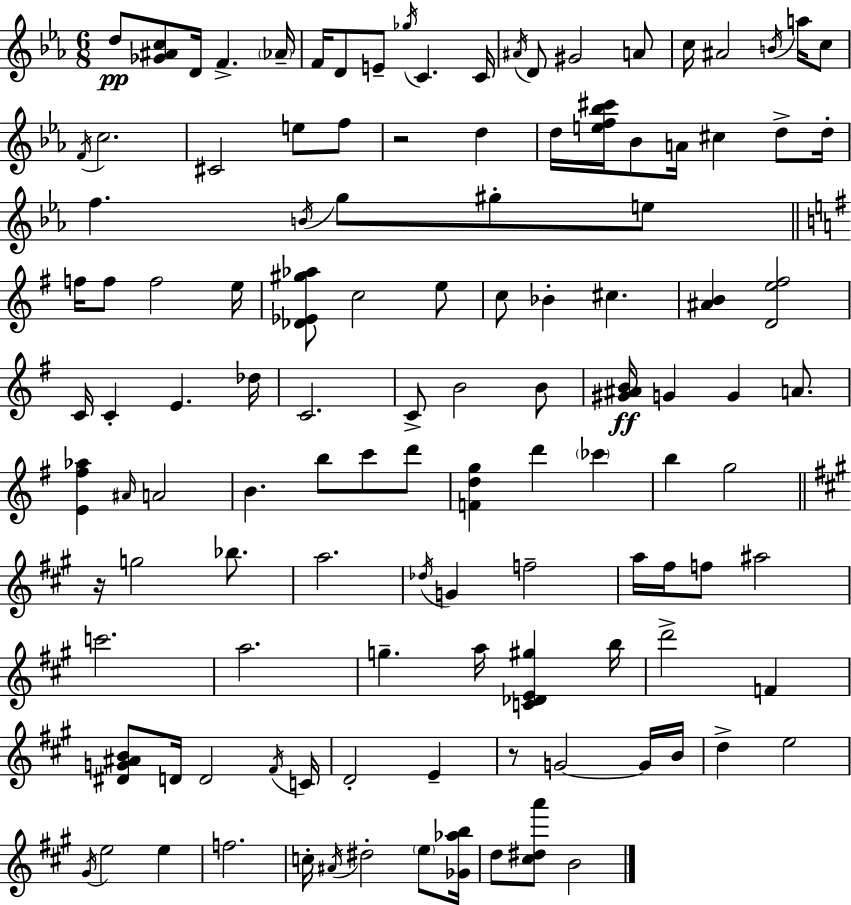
{
  \clef treble
  \numericTimeSignature
  \time 6/8
  \key c \minor
  d''8\pp <ges' ais' c''>8 d'16 f'4.-> \parenthesize aes'16-- | f'16 d'8 e'8-- \acciaccatura { ges''16 } c'4. c'16 | \acciaccatura { ais'16 } d'8 gis'2 a'8 | c''16 ais'2 \acciaccatura { b'16 } a''16 c''8 | \break \acciaccatura { f'16 } c''2. | cis'2 e''8 f''8 | r2 d''4 | d''16 <e'' f'' bes'' cis'''>16 bes'8 a'16 cis''4 d''8-> d''16-. | \break f''4. \acciaccatura { b'16 } g''8 gis''8-. e''8 | \bar "||" \break \key e \minor f''16 f''8 f''2 e''16 | <des' ees' gis'' aes''>8 c''2 e''8 | c''8 bes'4-. cis''4. | <ais' b'>4 <d' e'' fis''>2 | \break c'16 c'4-. e'4. des''16 | c'2. | c'8-> b'2 b'8 | <gis' ais' b'>16\ff g'4 g'4 a'8. | \break <e' fis'' aes''>4 \grace { ais'16 } a'2 | b'4. b''8 c'''8 d'''8 | <f' d'' g''>4 d'''4 \parenthesize ces'''4 | b''4 g''2 | \break \bar "||" \break \key a \major r16 g''2 bes''8. | a''2. | \acciaccatura { des''16 } g'4 f''2-- | a''16 fis''16 f''8 ais''2 | \break c'''2. | a''2. | g''4.-- a''16 <c' des' e' gis''>4 b''16 | d'''2-> f'4 | \break <dis' g' ais' b'>8 d'16 d'2 \acciaccatura { fis'16 } c'16 | d'2-. e'4-- | r8 g'2~ g'16 b'16 | d''4-> e''2 | \break \acciaccatura { gis'16 } e''2 e''4 | f''2. | c''16-. \acciaccatura { ais'16 } dis''2-. \parenthesize e''8 <ges' aes'' b''>16 | d''8 <cis'' dis'' a'''>8 b'2 | \break \bar "|."
}